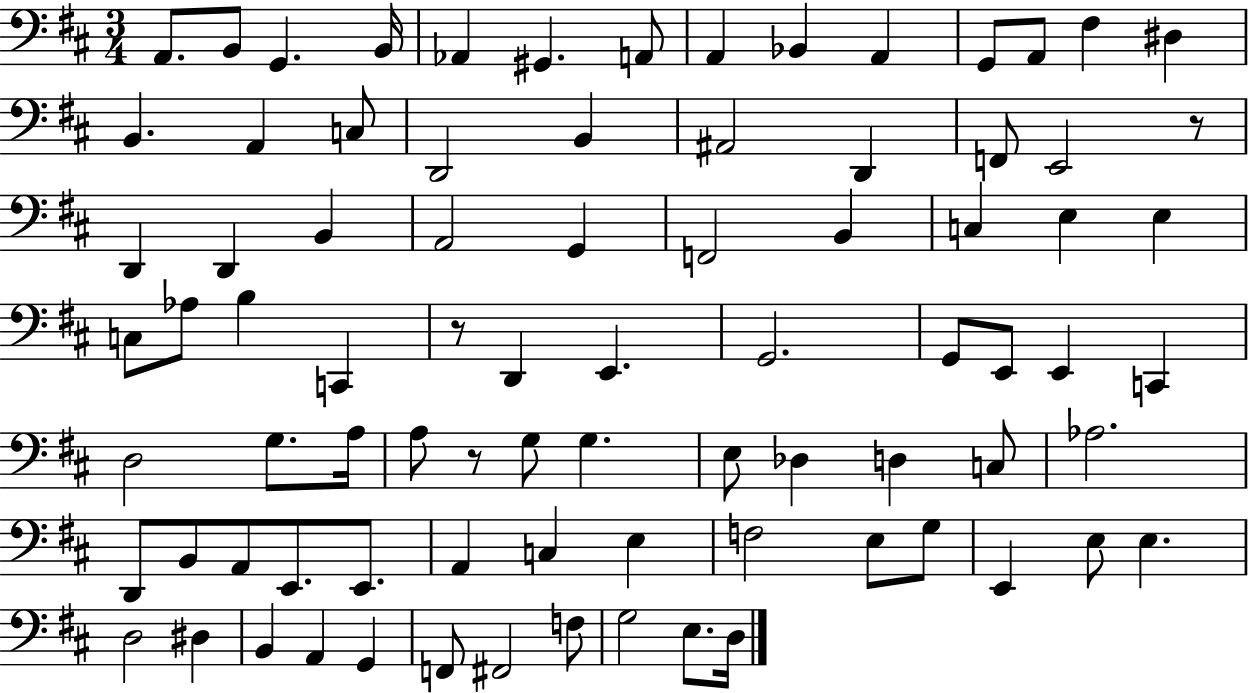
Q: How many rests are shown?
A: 3